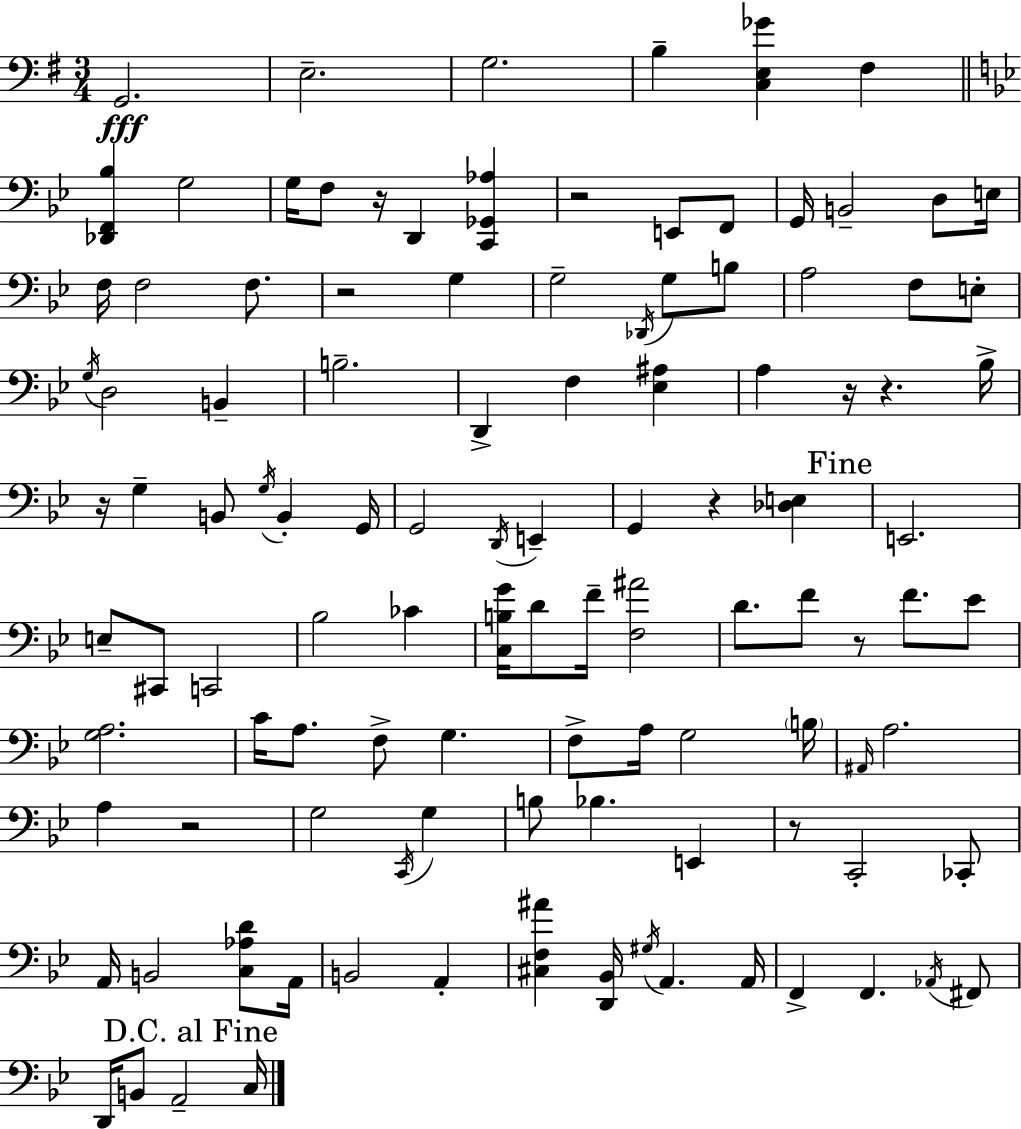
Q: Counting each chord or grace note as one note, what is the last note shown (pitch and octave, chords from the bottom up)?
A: C3